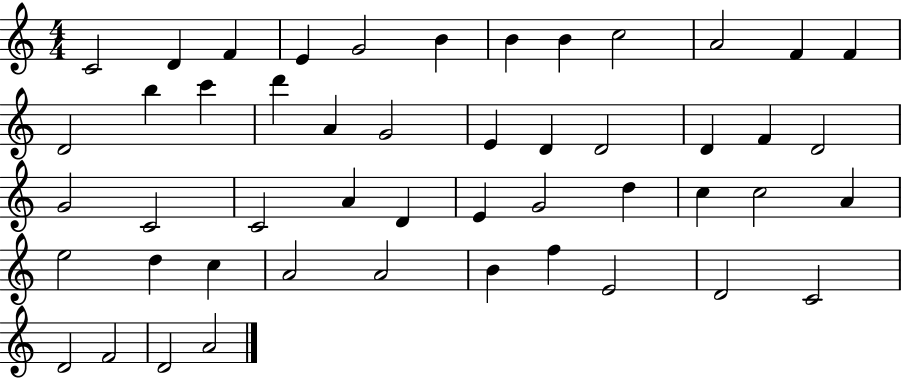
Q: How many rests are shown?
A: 0